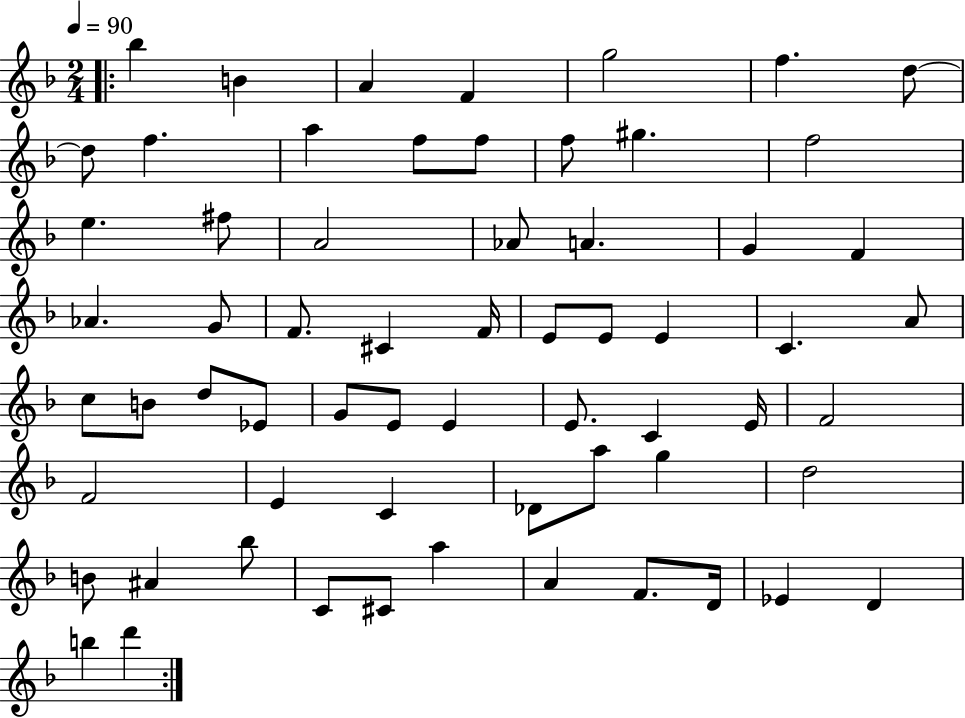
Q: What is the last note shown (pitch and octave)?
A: D6